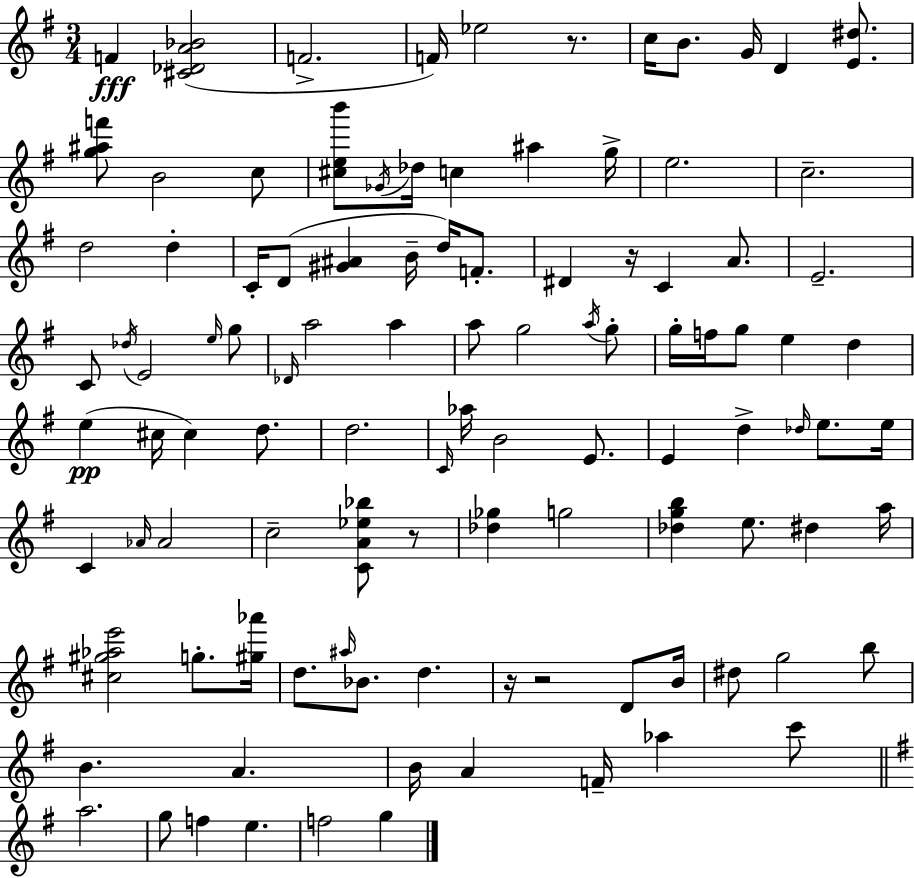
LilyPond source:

{
  \clef treble
  \numericTimeSignature
  \time 3/4
  \key g \major
  f'4\fff <cis' des' a' bes'>2( | f'2.-> | f'16) ees''2 r8. | c''16 b'8. g'16 d'4 <e' dis''>8. | \break <g'' ais'' f'''>8 b'2 c''8 | <cis'' e'' b'''>8 \acciaccatura { ges'16 } des''16 c''4 ais''4 g''16-> | e''2. | c''2.-- | \break d''2 d''4-. | c'16-. d'8( <gis' ais'>4 b'16-- d''16) f'8.-. | dis'4 r16 c'4 a'8. | e'2.-- | \break c'8 \acciaccatura { des''16 } e'2 \grace { e''16 } g''8 | \grace { des'16 } a''2 a''4 | a''8 g''2 \acciaccatura { a''16 } g''8-. | g''16-. f''16 g''8 e''4 d''4 | \break e''4(\pp cis''16 cis''4) d''8. | d''2. | \grace { c'16 } aes''16 b'2 e'8. | e'4 d''4-> \grace { des''16 } e''8. e''16 | \break c'4 \grace { aes'16 } aes'2 | c''2-- <c' a' ees'' bes''>8 r8 | <des'' ges''>4 g''2 | <des'' g'' b''>4 e''8. dis''4 a''16 | \break <cis'' gis'' aes'' e'''>2 g''8.-. <gis'' aes'''>16 | d''8. \grace { ais''16 } bes'8. d''4. | r16 r2 d'8 b'16 | dis''8 g''2 b''8 | \break b'4. a'4. | b'16 a'4 f'16-- aes''4 c'''8 | \bar "||" \break \key g \major a''2. | g''8 f''4 e''4. | f''2 g''4 | \bar "|."
}